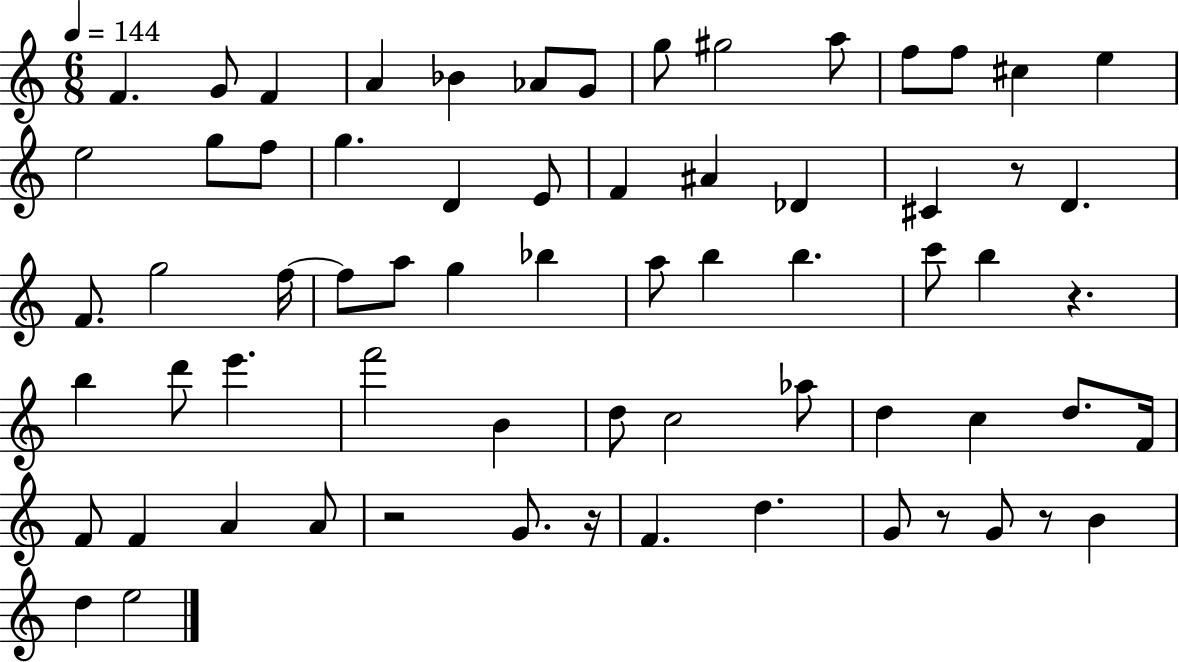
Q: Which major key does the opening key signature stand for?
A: C major